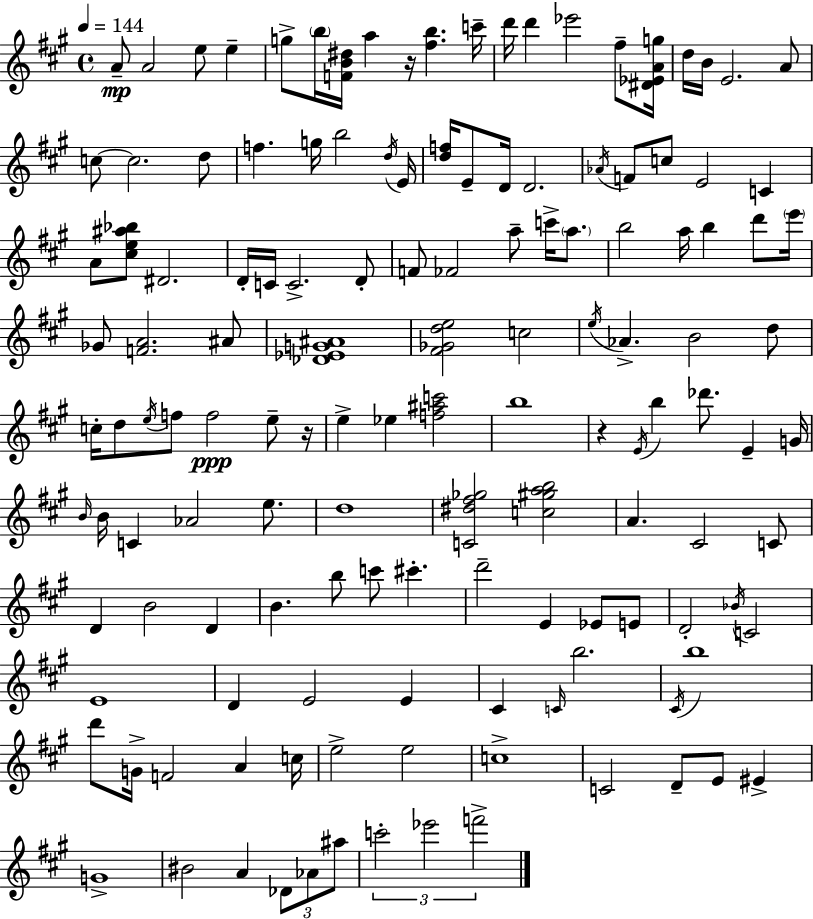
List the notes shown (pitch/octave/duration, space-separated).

A4/e A4/h E5/e E5/q G5/e B5/s [F4,B4,D#5]/s A5/q R/s [F#5,B5]/q. C6/s D6/s D6/q Eb6/h F#5/e [D#4,Eb4,A4,G5]/s D5/s B4/s E4/h. A4/e C5/e C5/h. D5/e F5/q. G5/s B5/h {D5/s} E4/s [D5,F5]/s E4/e D4/s D4/h. {Ab4/s} F4/e C5/e E4/h C4/q A4/e [C#5,E5,A#5,Bb5]/e D#4/h. D4/s C4/s C4/h. D4/e F4/e Fb4/h A5/e C6/s A5/e. B5/h A5/s B5/q D6/e E6/s Gb4/e [F4,A4]/h. A#4/e [Db4,Eb4,G4,A#4]/w [F#4,Gb4,D5,E5]/h C5/h {E5/s} Ab4/q. B4/h D5/e C5/s D5/e {E5/s} F5/e F5/h E5/e R/s E5/q Eb5/q [F5,A#5,C6]/h B5/w R/q {E4/s} B5/q Db6/e. E4/q G4/s {B4/s} B4/s C4/q Ab4/h E5/e. D5/w [C4,D#5,F#5,Gb5]/h [C5,G#5,A5,B5]/h A4/q. C#4/h C4/e D4/q B4/h D4/q B4/q. B5/e C6/e C#6/q. D6/h E4/q Eb4/e E4/e D4/h {Bb4/s} C4/h E4/w D4/q E4/h E4/q C#4/q {C4/s} B5/h. {C#4/s} B5/w D6/e G4/s F4/h A4/q C5/s E5/h E5/h C5/w C4/h D4/e E4/e E#4/q G4/w B#4/h A4/q 3(Db4/e Ab4/e A#5/e) 3(C6/h Eb6/h F6/h)